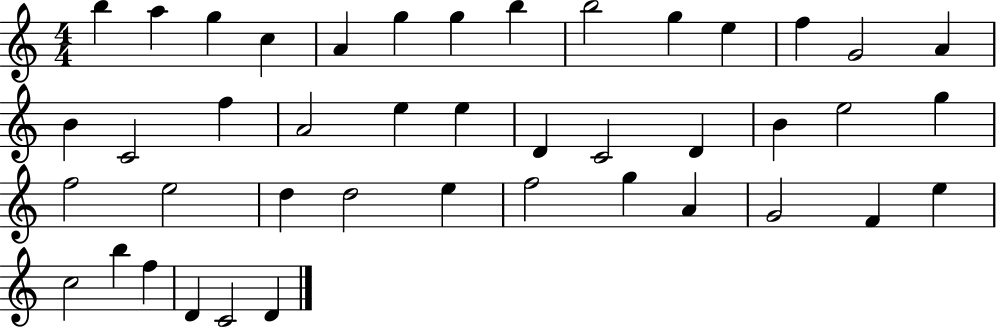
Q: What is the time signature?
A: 4/4